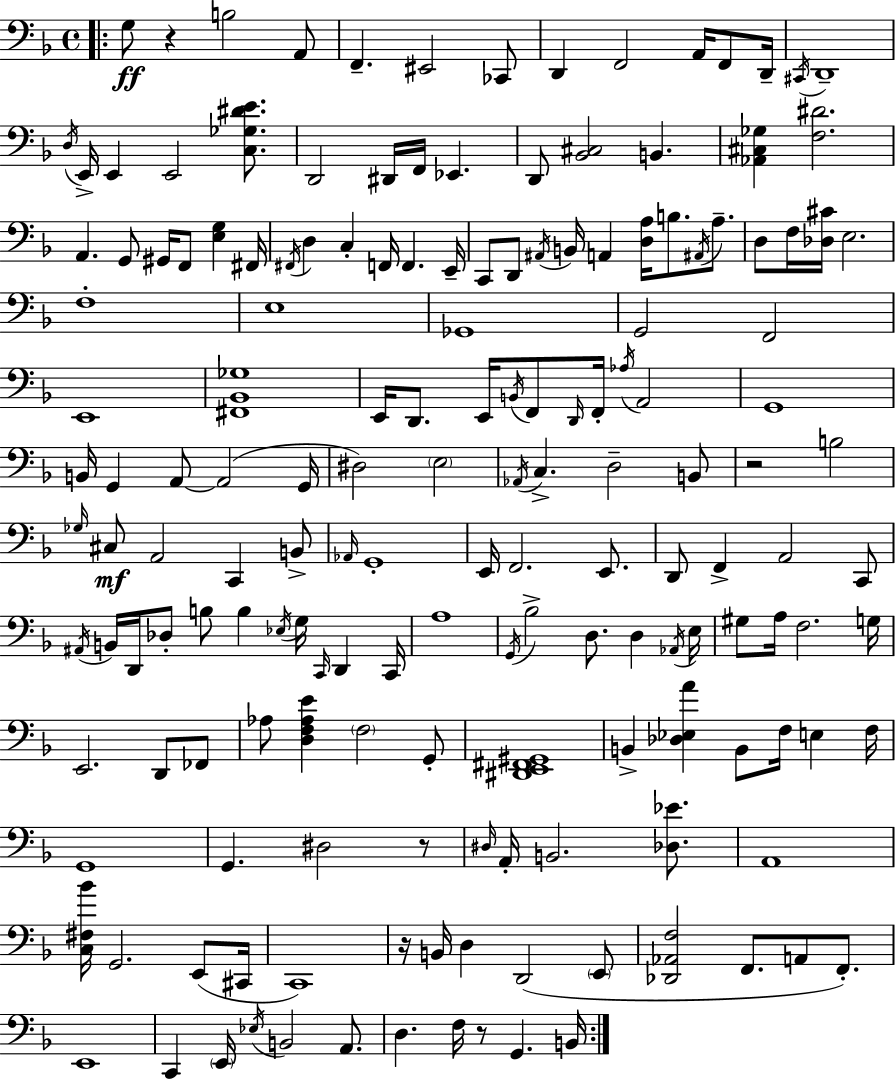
{
  \clef bass
  \time 4/4
  \defaultTimeSignature
  \key d \minor
  \repeat volta 2 { \bar ".|:" g8\ff r4 b2 a,8 | f,4.-- eis,2 ces,8 | d,4 f,2 a,16 f,8 d,16-- | \acciaccatura { cis,16 } d,1-- | \break \acciaccatura { d16 } e,16-> e,4 e,2 <c ges dis' e'>8. | d,2 dis,16 f,16 ees,4. | d,8 <bes, cis>2 b,4. | <aes, cis ges>4 <f dis'>2. | \break a,4. g,8 gis,16 f,8 <e g>4 fis,16 | \acciaccatura { fis,16 } d4 c4-. f,16 f,4. e,16-- | c,8 d,8 \acciaccatura { ais,16 } b,16 a,4 <d a>16 b8. \acciaccatura { ais,16 } a8.-- | d8 f16 <des cis'>16 e2. | \break f1-. | e1 | ges,1 | g,2 f,2 | \break e,1 | <fis, bes, ges>1 | e,16 d,8. e,16 \acciaccatura { b,16 } f,8 \grace { d,16 } f,16-. \acciaccatura { aes16 } a,2 | g,1 | \break b,16 g,4 a,8~ a,2( g,16 | dis2) \parenthesize e2 | \acciaccatura { aes,16 } c4.-> d2-- b,8 | r2 b2 | \break \grace { ges16 }\mf cis8 a,2 c,4 b,8-> | \grace { aes,16 } g,1-. | e,16 f,2. e,8. | d,8 f,4-> a,2 c,8 | \break \acciaccatura { ais,16 } b,16 d,16 des8-. b8 b4 \acciaccatura { ees16 } g16 \grace { c,16 } d,4 c,16 | a1 | \acciaccatura { g,16 } bes2-> d8. d4 \acciaccatura { aes,16 } e16 | gis8 a16 f2. g16 | \break e,2. d,8 fes,8 | aes8 <d f aes e'>4 \parenthesize f2 g,8-. | <dis, e, fis, gis,>1 | b,4-> <des ees a'>4 b,8 f16 e4 f16 | \break g,1 | g,4. dis2 r8 | \grace { dis16 } a,16-. b,2. <des ees'>8. | a,1 | \break <c fis bes'>16 g,2. e,8( cis,16 | c,1) | r16 b,16 d4 d,2( \parenthesize e,8 | <des, aes, f>2 f,8. a,8 f,8.-.) | \break e,1 | c,4 \parenthesize e,16 \acciaccatura { ees16 } b,2 a,8. | d4. f16 r8 g,4. b,16 | }
}